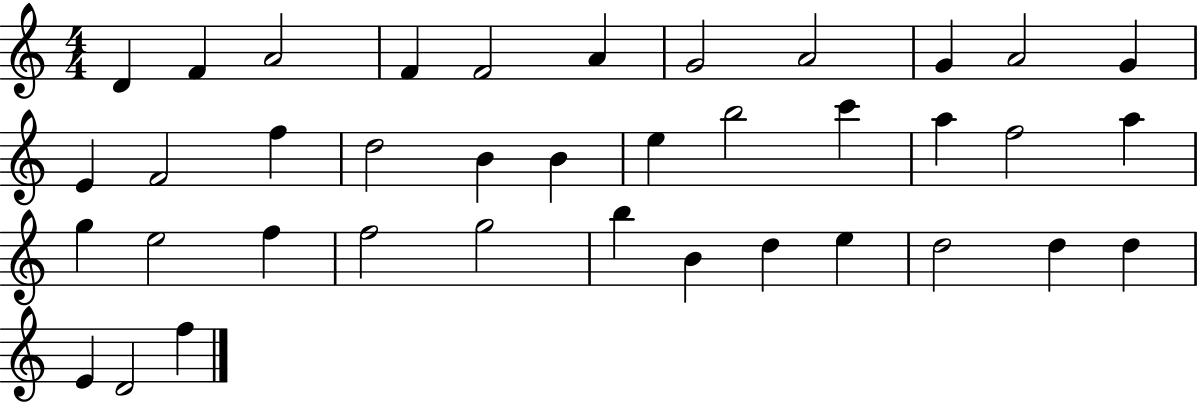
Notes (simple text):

D4/q F4/q A4/h F4/q F4/h A4/q G4/h A4/h G4/q A4/h G4/q E4/q F4/h F5/q D5/h B4/q B4/q E5/q B5/h C6/q A5/q F5/h A5/q G5/q E5/h F5/q F5/h G5/h B5/q B4/q D5/q E5/q D5/h D5/q D5/q E4/q D4/h F5/q